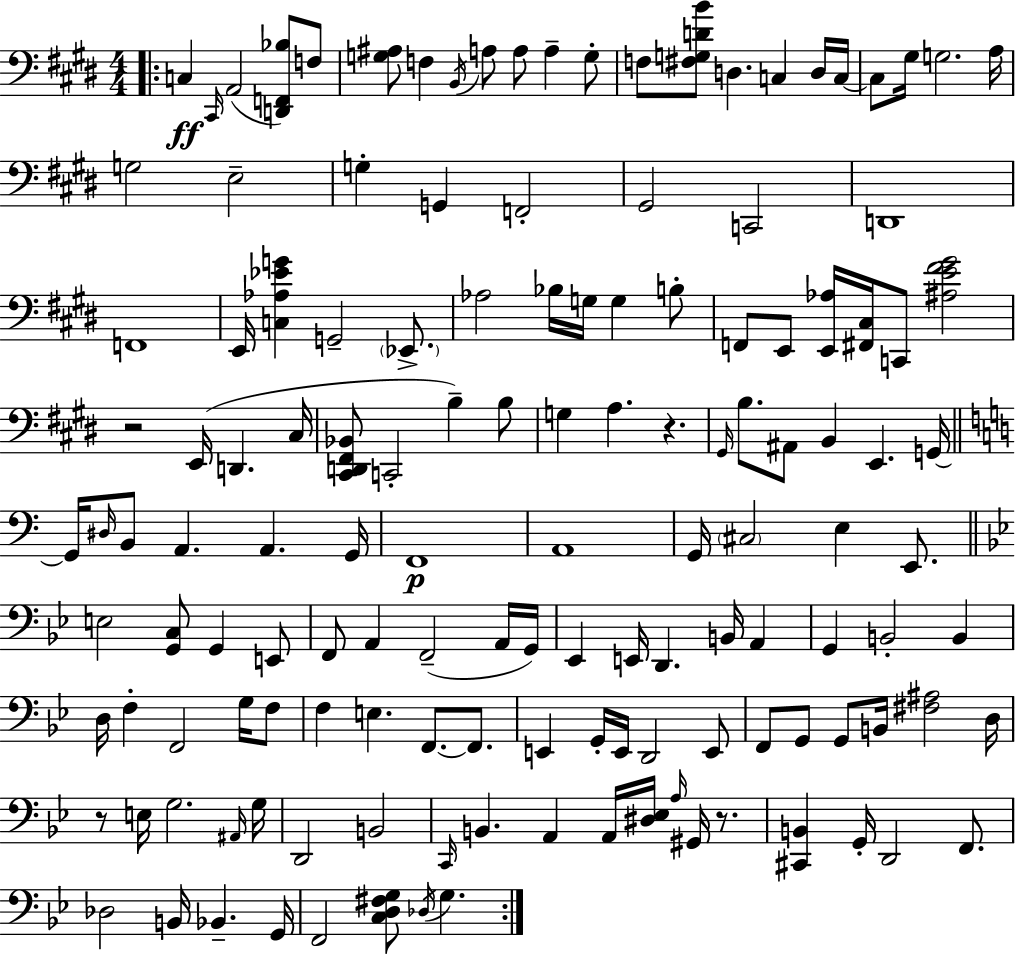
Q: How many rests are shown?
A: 4